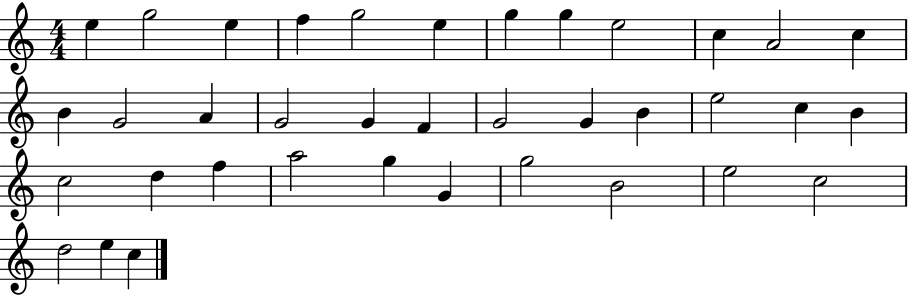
{
  \clef treble
  \numericTimeSignature
  \time 4/4
  \key c \major
  e''4 g''2 e''4 | f''4 g''2 e''4 | g''4 g''4 e''2 | c''4 a'2 c''4 | \break b'4 g'2 a'4 | g'2 g'4 f'4 | g'2 g'4 b'4 | e''2 c''4 b'4 | \break c''2 d''4 f''4 | a''2 g''4 g'4 | g''2 b'2 | e''2 c''2 | \break d''2 e''4 c''4 | \bar "|."
}